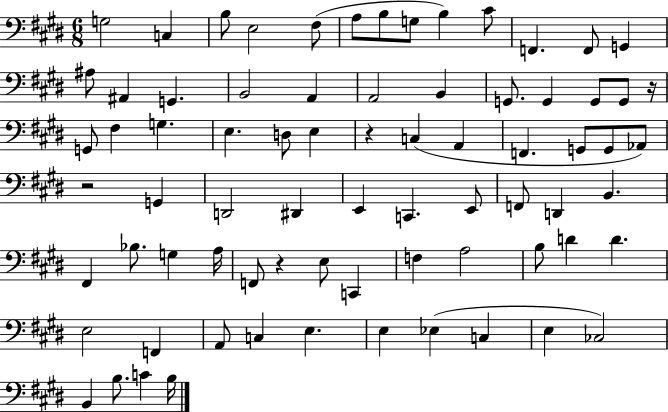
{
  \clef bass
  \numericTimeSignature
  \time 6/8
  \key e \major
  g2 c4 | b8 e2 fis8( | a8 b8 g8 b4) cis'8 | f,4. f,8 g,4 | \break ais8 ais,4 g,4. | b,2 a,4 | a,2 b,4 | g,8. g,4 g,8 g,8 r16 | \break g,8 fis4 g4. | e4. d8 e4 | r4 c4( a,4 | f,4. g,8 g,8 aes,8) | \break r2 g,4 | d,2 dis,4 | e,4 c,4. e,8 | f,8 d,4 b,4. | \break fis,4 bes8. g4 a16 | f,8 r4 e8 c,4 | f4 a2 | b8 d'4 d'4. | \break e2 f,4 | a,8 c4 e4. | e4 ees4( c4 | e4 ces2) | \break b,4 b8. c'4 b16 | \bar "|."
}